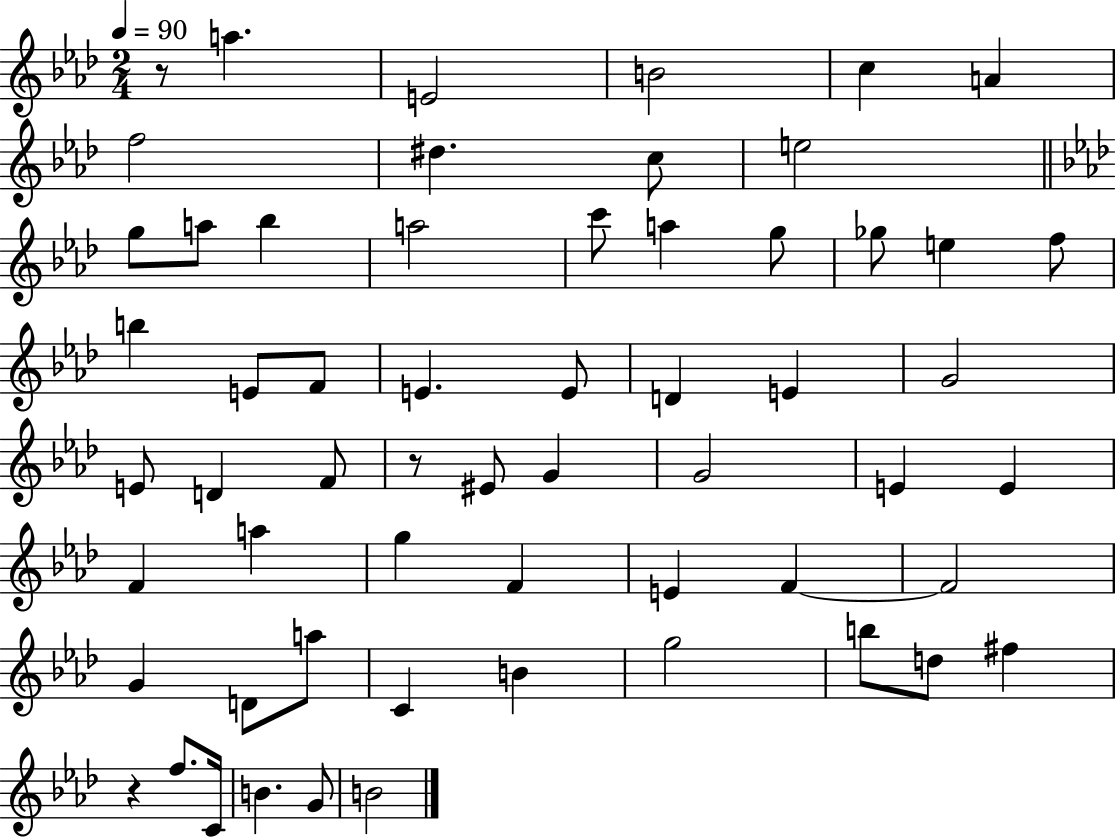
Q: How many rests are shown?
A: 3